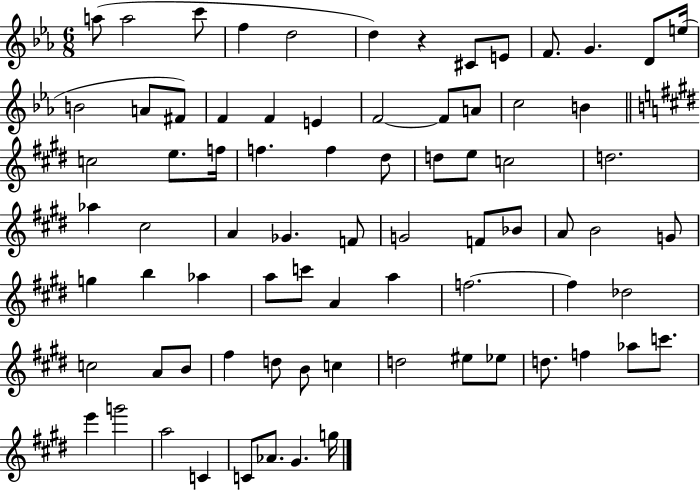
A5/e A5/h C6/e F5/q D5/h D5/q R/q C#4/e E4/e F4/e. G4/q. D4/e E5/s B4/h A4/e F#4/e F4/q F4/q E4/q F4/h F4/e A4/e C5/h B4/q C5/h E5/e. F5/s F5/q. F5/q D#5/e D5/e E5/e C5/h D5/h. Ab5/q C#5/h A4/q Gb4/q. F4/e G4/h F4/e Bb4/e A4/e B4/h G4/e G5/q B5/q Ab5/q A5/e C6/e A4/q A5/q F5/h. F5/q Db5/h C5/h A4/e B4/e F#5/q D5/e B4/e C5/q D5/h E#5/e Eb5/e D5/e. F5/q Ab5/e C6/e. E6/q G6/h A5/h C4/q C4/e Ab4/e. G#4/q. G5/s